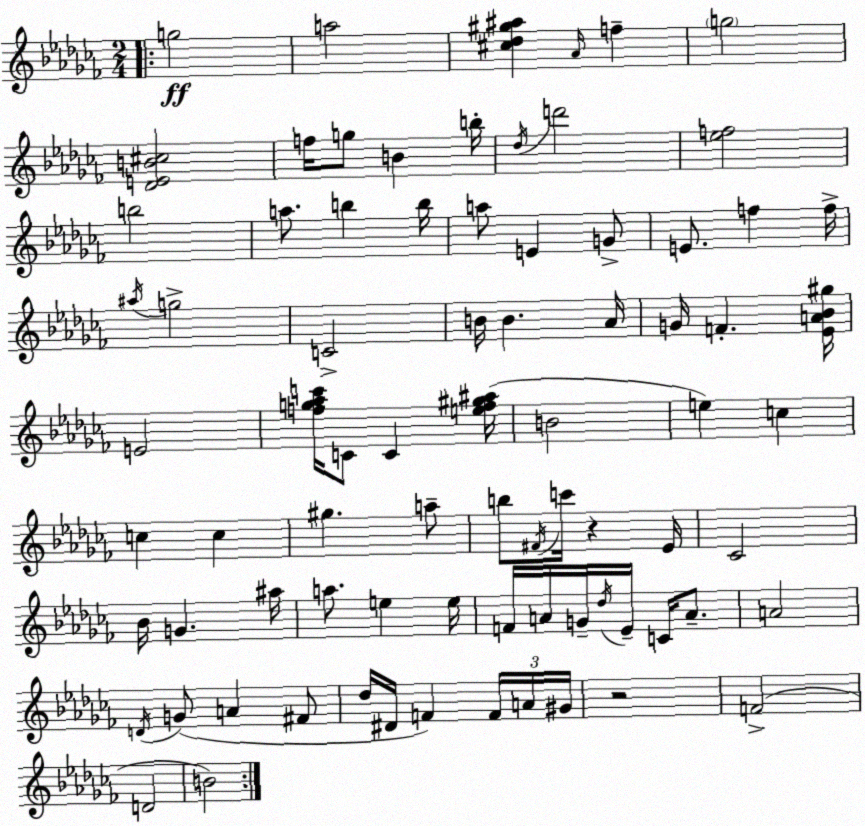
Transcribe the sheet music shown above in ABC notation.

X:1
T:
M:2/4
L:1/8
K:Abm
|: !ff!=g4 | =a4 | [^cd^g^a]2 {_A/2} !tenuto!=f2 | =g4 |
[D=E=B^c]4 | =f/2 =g =B2 .=b/2 | {/d/2} =d'4 | [e=f]4 |
=b4 | =a3/2 =b2 =b/2 | =a =E2 !accent!=G | =E3/2 =f2 !accent!=f/2 |
{/^a/2} !accent!=g4 | !accent!=C4 | =B/2 =B3 A/2 | =G/2 .=F3 [E=AB^g]/2 |
=E4 | [=f=ga=c']/2 =C =C2 ([=e=f^g^a]/2 | =B4 | =e2) =c2 |
=c2 =c2 | ^g3 !tenuto!=a | =b {/^F/2} =c'/2 z2 E/2 | C4 |
B/2 =G3 ^a/2 | =a3/2 =e2 =e/2 | =F/2 =A/2 !tenuto!=G/2 {/d/2} !tenuto!E/2 =C/2 !tenuto!=A3/2 | =A4 |
{/=D/2} (=G =A2 ^F | d/2 ^D/2 =F2) (3=F/2 =A/2 ^G/2 | z4 | (!accent!=F4 |
=D4 | =B4) :|